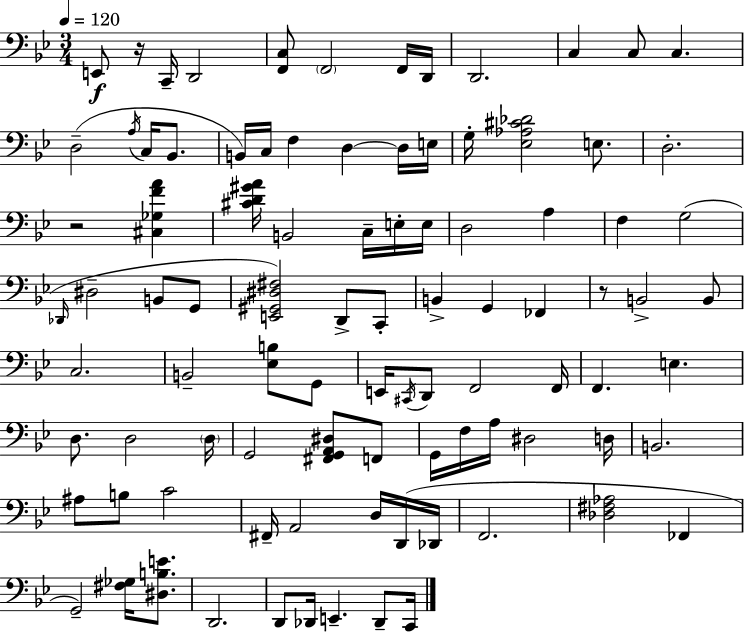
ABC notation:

X:1
T:
M:3/4
L:1/8
Q:1/4=120
K:Gm clef=bass
!f!=E,, z/2 !tenuto!C,,/2 D,,4 | [F,,C,] F,,4 F,,/2 D,,/2 | D,,6 | C,2 C, C,3 |
(!tenuto!D,4 {/A,/2} C,/2 B,,3/2 | =B,,/2) C,/2 F,2 D,2- D,/2 =E,/2 | .G,/2 [E,_A,^C_D]4 =E,3/2 | .D,6 |
z4 [^C,_G,FA]2 | [^CD^GA]/2 =B,,4 !tenuto!=C,/2 .=E,/2 =E,/2 | D,4 A,2 | F,2 (G,4 |
{_D,,/2} !tenuto!^D,4 =B,, G,, | [=E,,^G,,^D,^F,]4) !accent!=D,, .C,, | !accent!=B,,2 G,,2 _F,,2 | z !accent!=B,,4 =B,, |
C,6 | !tenuto!=B,,4 [E,=B,] G,, | =E,,/2 {/^C,,/2} D,, F,,4 F,,/2 | F,,3 =E,3 |
D,3/2 D,4 D,/2 | G,,4 [^F,,G,,A,,^D,] =F,, | G,,/2 F,/2 A,/2 ^D,4 =D,/2 | =B,,6 |
^A, =B, C4 | !tenuto!^F,,/2 A,,4 D,/2 (D,,/2 _D,,/2 | F,,6 | [_D,^F,_A,]4 _F,,2 |
!tenuto!G,,4) [^F,_G,]/2 [^D,=B,=E]3/2 | D,,6 | D,, _D,,/2 !tenuto!=E,,3 !tenuto!_D,, C,,/2 |]